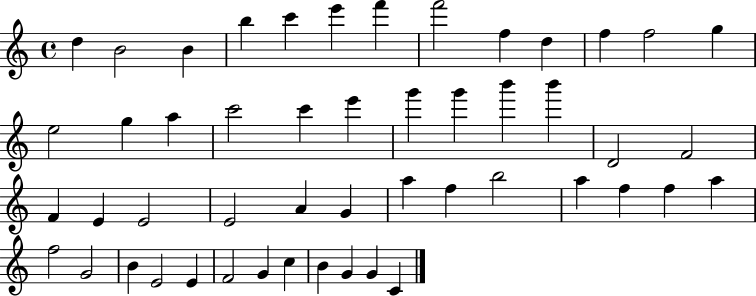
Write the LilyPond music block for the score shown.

{
  \clef treble
  \time 4/4
  \defaultTimeSignature
  \key c \major
  d''4 b'2 b'4 | b''4 c'''4 e'''4 f'''4 | f'''2 f''4 d''4 | f''4 f''2 g''4 | \break e''2 g''4 a''4 | c'''2 c'''4 e'''4 | g'''4 g'''4 b'''4 b'''4 | d'2 f'2 | \break f'4 e'4 e'2 | e'2 a'4 g'4 | a''4 f''4 b''2 | a''4 f''4 f''4 a''4 | \break f''2 g'2 | b'4 e'2 e'4 | f'2 g'4 c''4 | b'4 g'4 g'4 c'4 | \break \bar "|."
}